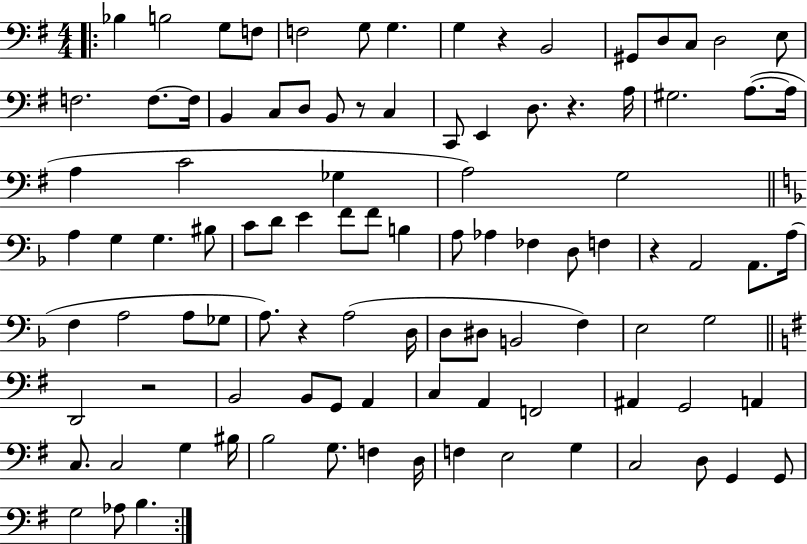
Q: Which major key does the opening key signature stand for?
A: G major